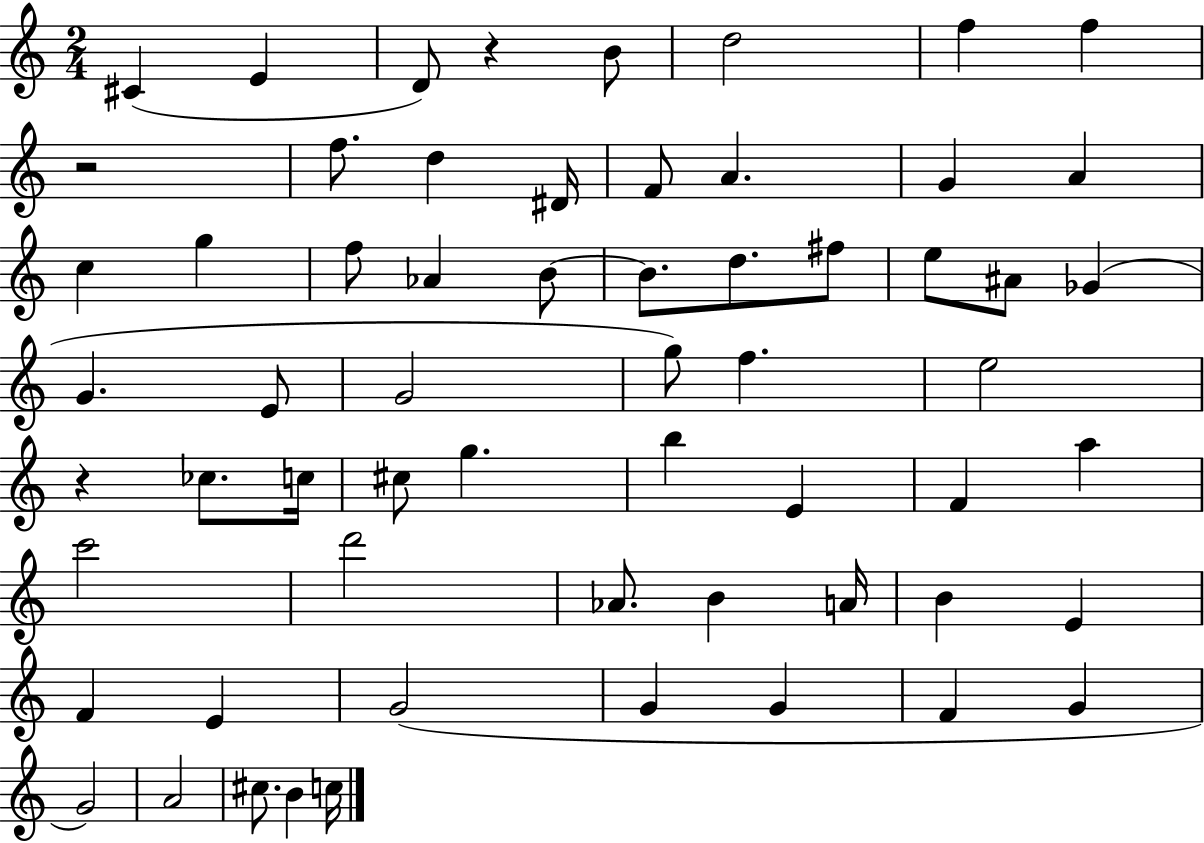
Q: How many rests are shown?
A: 3